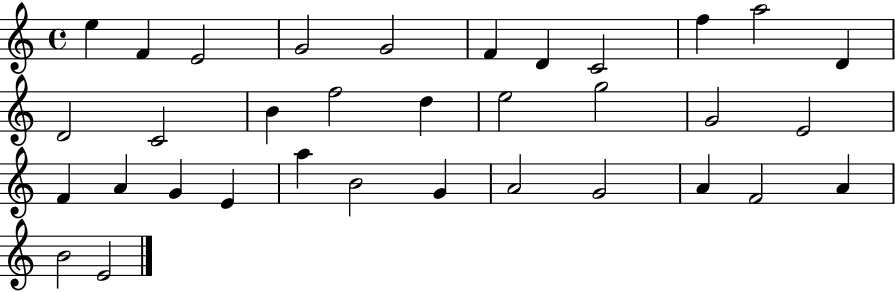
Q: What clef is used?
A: treble